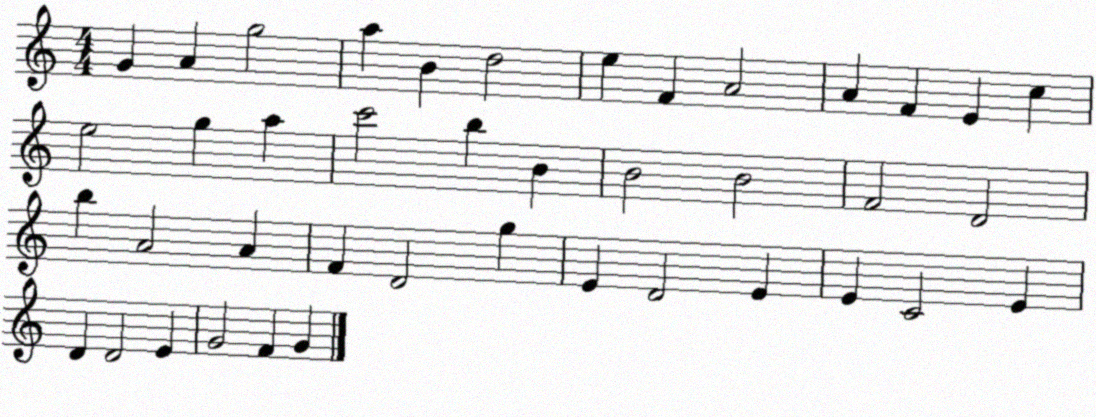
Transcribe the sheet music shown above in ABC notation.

X:1
T:
M:4/4
L:1/8
K:C
G2 A2 g4 | a2 B2 d4 | e2 F2 A4 | A2 F2 E2 c2 |
e4 g2 a2 | c'4 b2 B2 | B4 B4 | F4 D4 |
b2 A4 A2 | F2 D4 g2 | E2 D4 E2 | E2 C4 E2 |
D2 D4 E2 | G4 F2 G2 |]